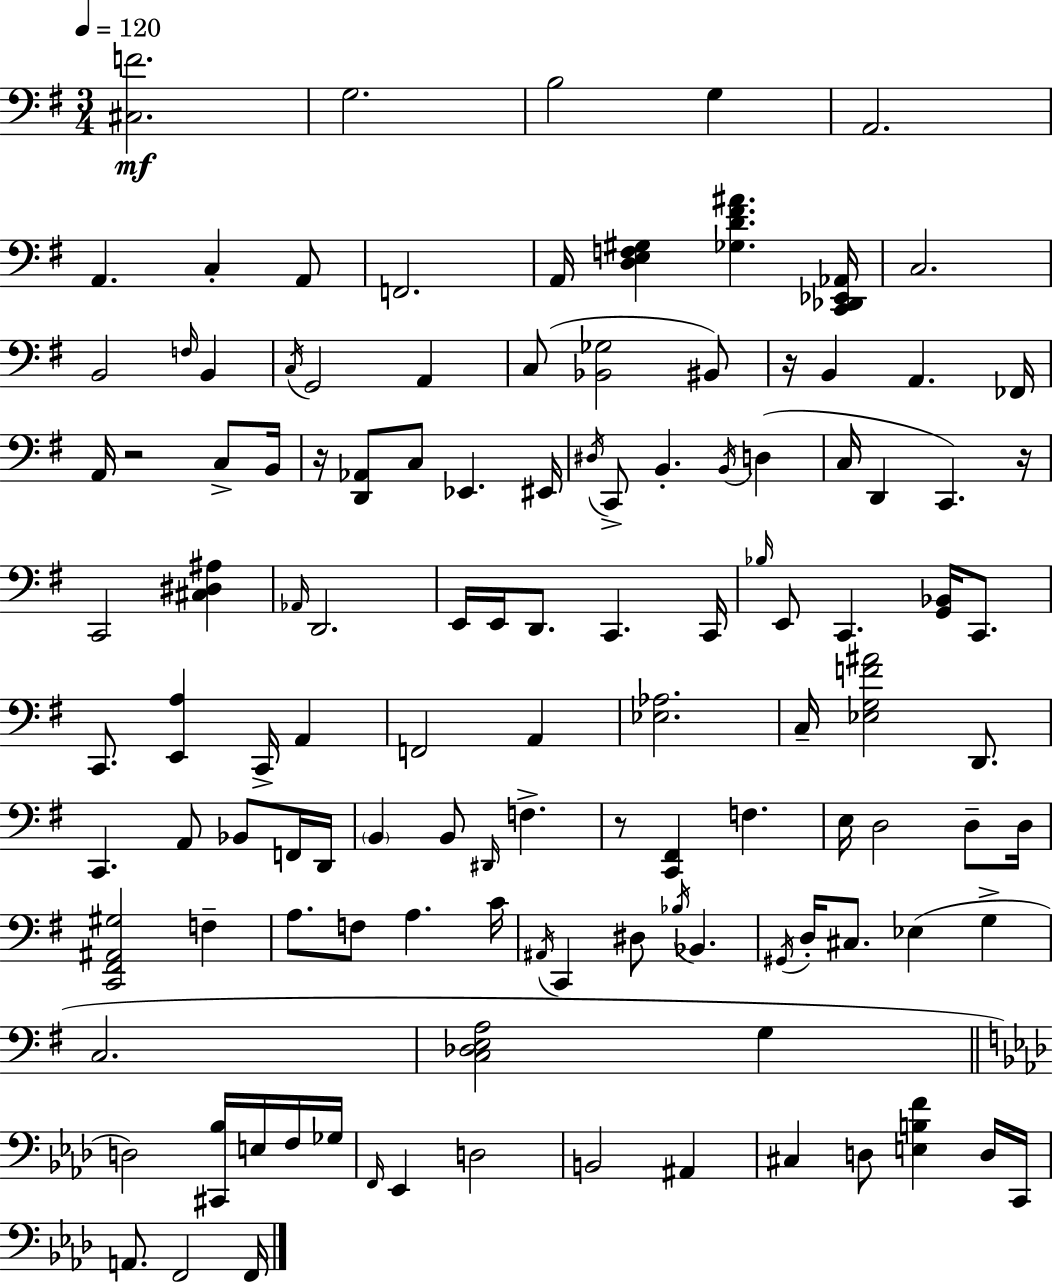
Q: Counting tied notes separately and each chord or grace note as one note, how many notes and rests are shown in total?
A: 122